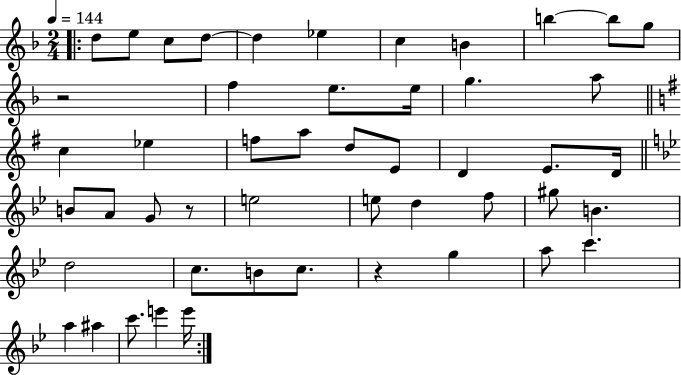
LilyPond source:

{
  \clef treble
  \numericTimeSignature
  \time 2/4
  \key f \major
  \tempo 4 = 144
  \repeat volta 2 { \bar ".|:" d''8 e''8 c''8 d''8~ | d''4 ees''4 | c''4 b'4 | b''4~ b''8 g''8 | \break r2 | f''4 e''8. e''16 | g''4. a''8 | \bar "||" \break \key e \minor c''4 ees''4 | f''8 a''8 d''8 e'8 | d'4 e'8. d'16 | \bar "||" \break \key bes \major b'8 a'8 g'8 r8 | e''2 | e''8 d''4 f''8 | gis''8 b'4. | \break d''2 | c''8. b'8 c''8. | r4 g''4 | a''8 c'''4. | \break a''4 ais''4 | c'''8. e'''4 e'''16 | }
}